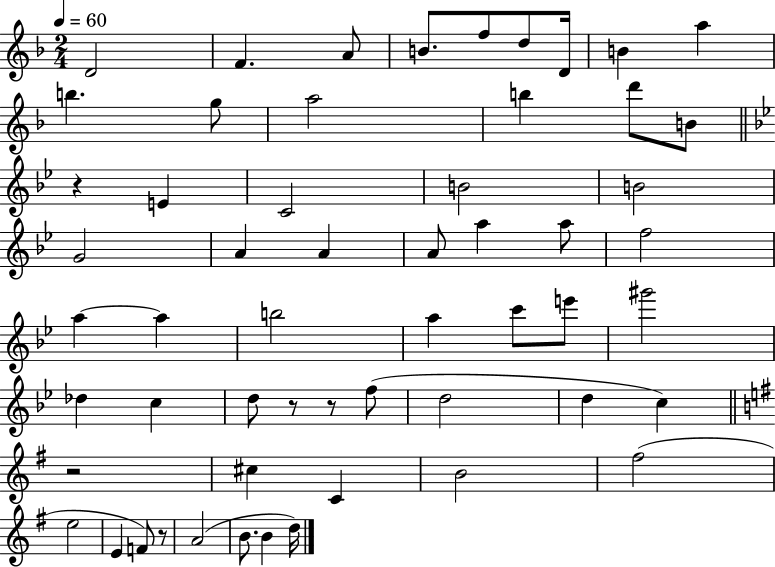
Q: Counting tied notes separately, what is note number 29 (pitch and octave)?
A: B5